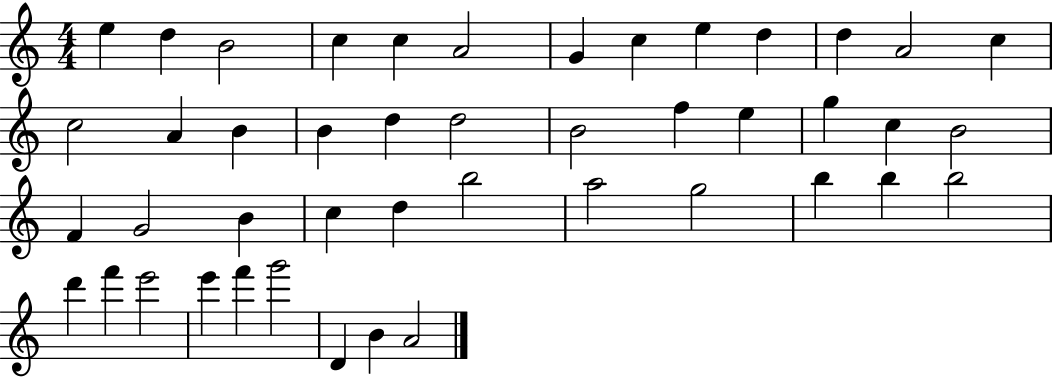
{
  \clef treble
  \numericTimeSignature
  \time 4/4
  \key c \major
  e''4 d''4 b'2 | c''4 c''4 a'2 | g'4 c''4 e''4 d''4 | d''4 a'2 c''4 | \break c''2 a'4 b'4 | b'4 d''4 d''2 | b'2 f''4 e''4 | g''4 c''4 b'2 | \break f'4 g'2 b'4 | c''4 d''4 b''2 | a''2 g''2 | b''4 b''4 b''2 | \break d'''4 f'''4 e'''2 | e'''4 f'''4 g'''2 | d'4 b'4 a'2 | \bar "|."
}